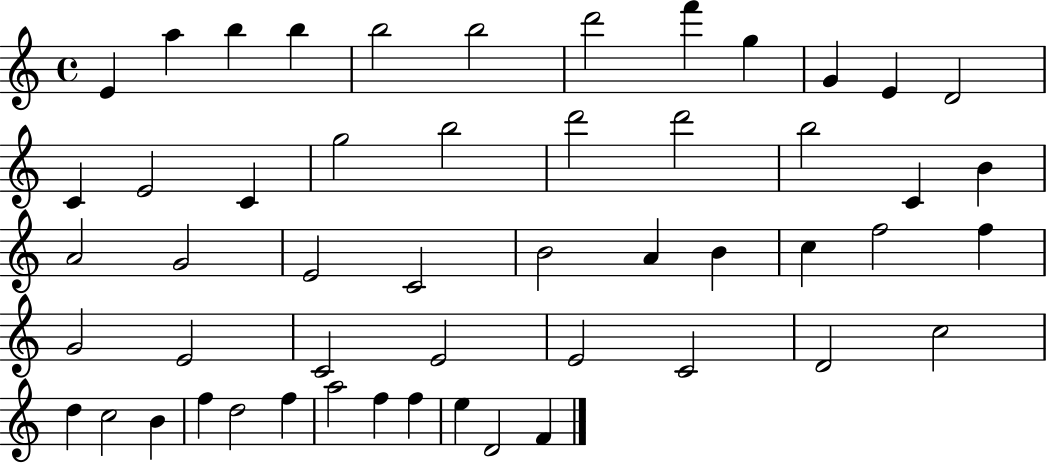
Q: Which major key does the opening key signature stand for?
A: C major